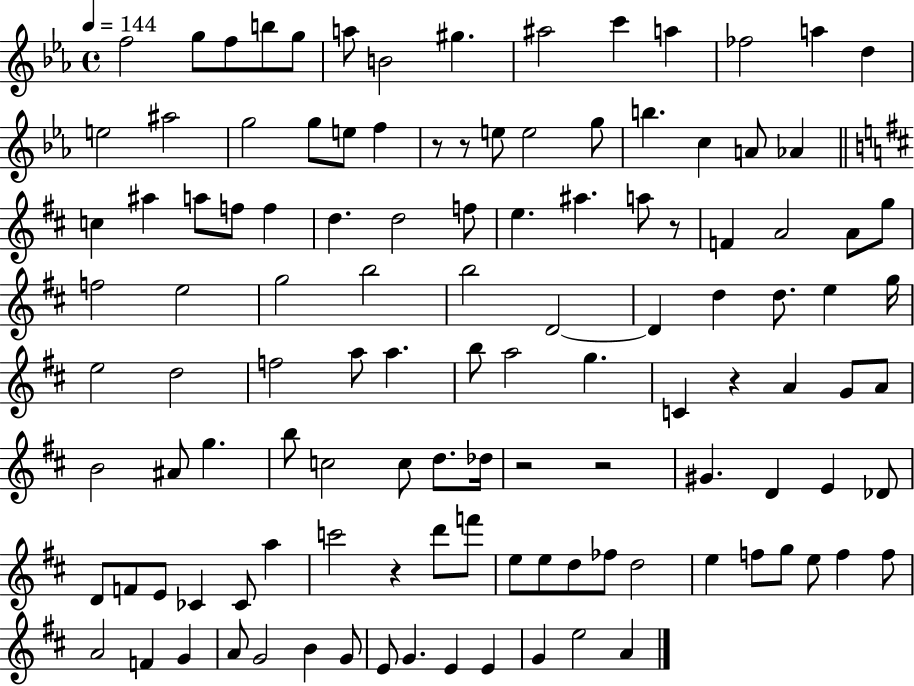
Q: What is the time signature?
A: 4/4